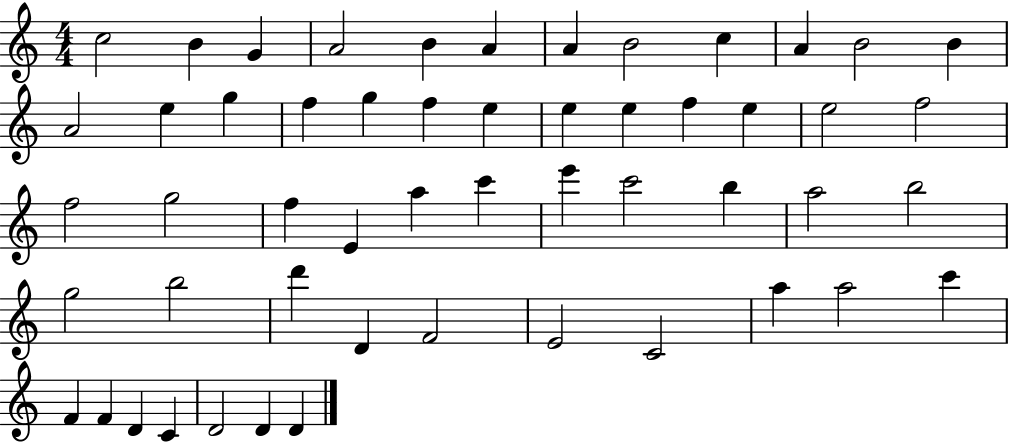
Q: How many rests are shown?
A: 0